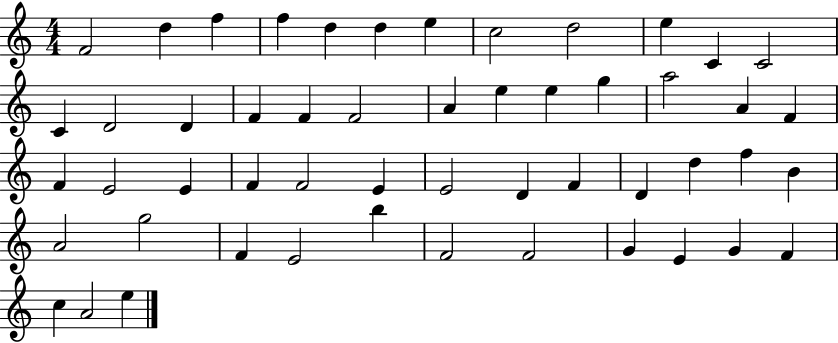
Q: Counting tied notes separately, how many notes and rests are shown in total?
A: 52